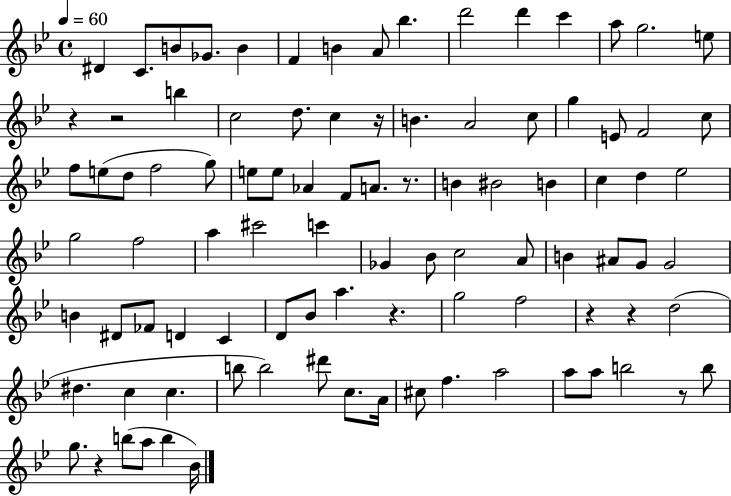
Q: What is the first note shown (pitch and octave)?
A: D#4